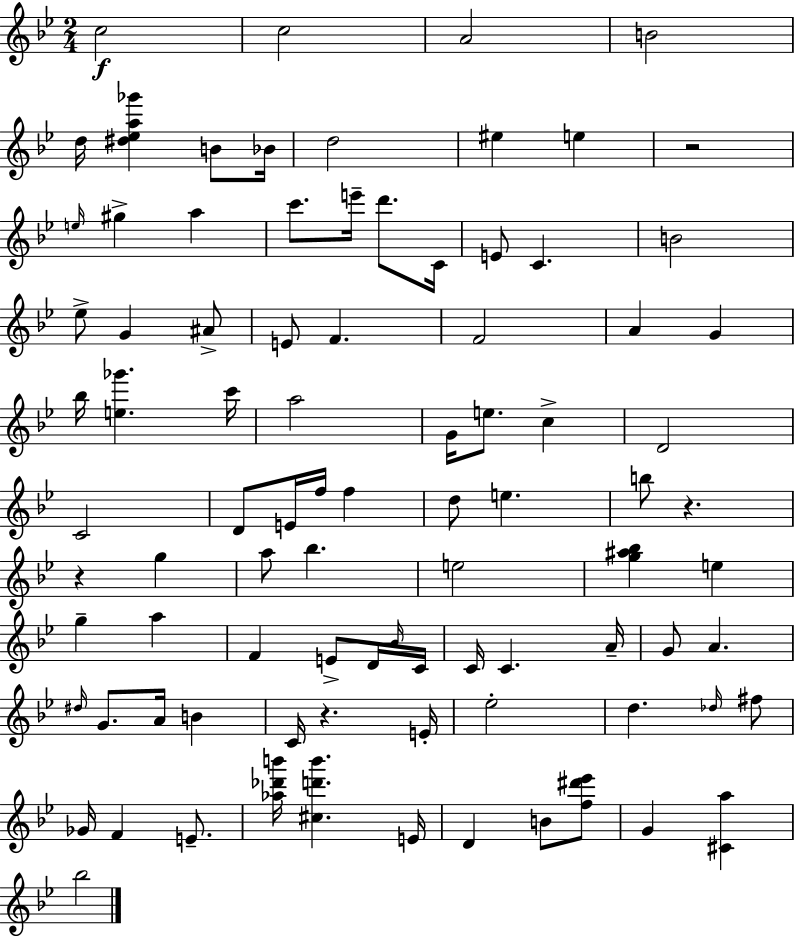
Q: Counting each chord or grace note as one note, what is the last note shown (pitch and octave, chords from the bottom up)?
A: Bb5